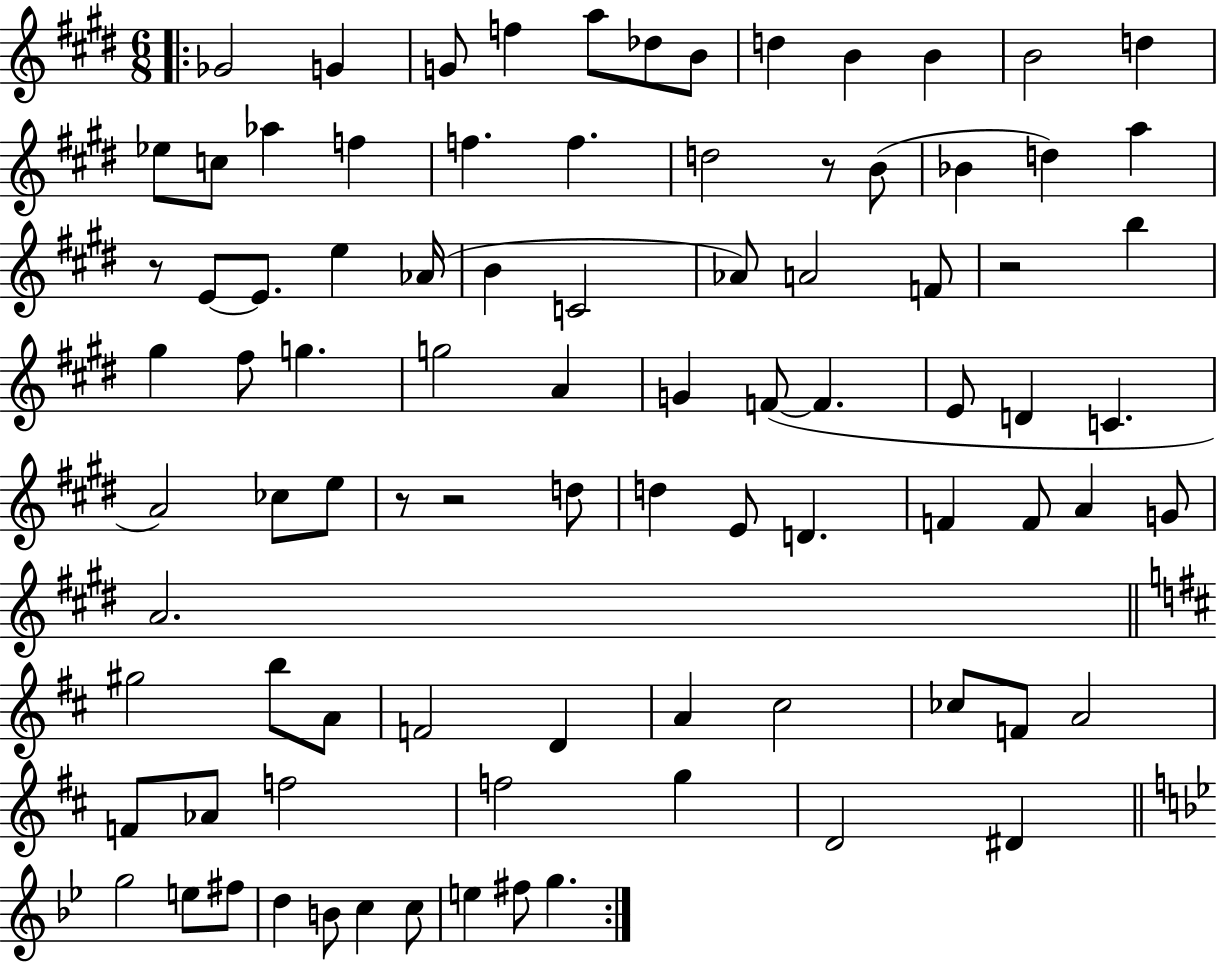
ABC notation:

X:1
T:
M:6/8
L:1/8
K:E
|: _G4 =G2 | =G =f2 a _d B | =d2 B2 B2 | B4 =d2 |
_e =c _a2 =f2 | =f3 =f3 | =d4 z (B | _B2 =d2) a2 |
z E- E3/2 e2 (_A/2 | B2 =C4 | _A) =A4 =F | z4 b2 |
g2 f =g3 | =g4 A2 | =G2 (=F- =F3 | E =D2 =C3 |
A4) _c e | z z4 =d | =d2 E =D3 | =F2 =F A2 =G |
A6 ||
K:D
^g4 b A | =F4 D2 | A2 c4 | _c =F A4 |
=F _A =f4 | =f4 g2 | D4 ^D2 ||
K:Gm
g4 =e ^f | d2 =B c2 c | =e2 ^f g3 :|